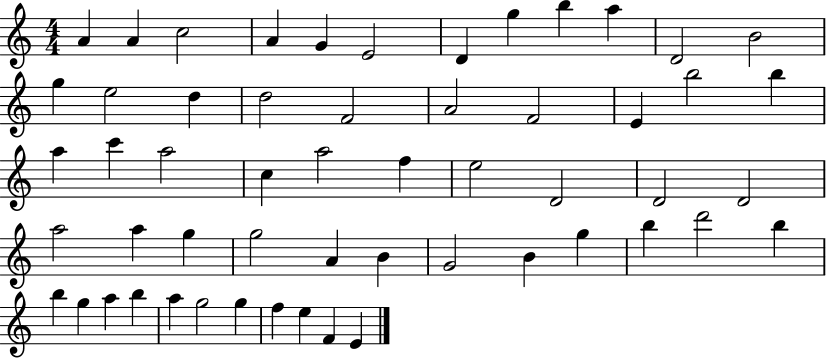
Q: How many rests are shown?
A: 0